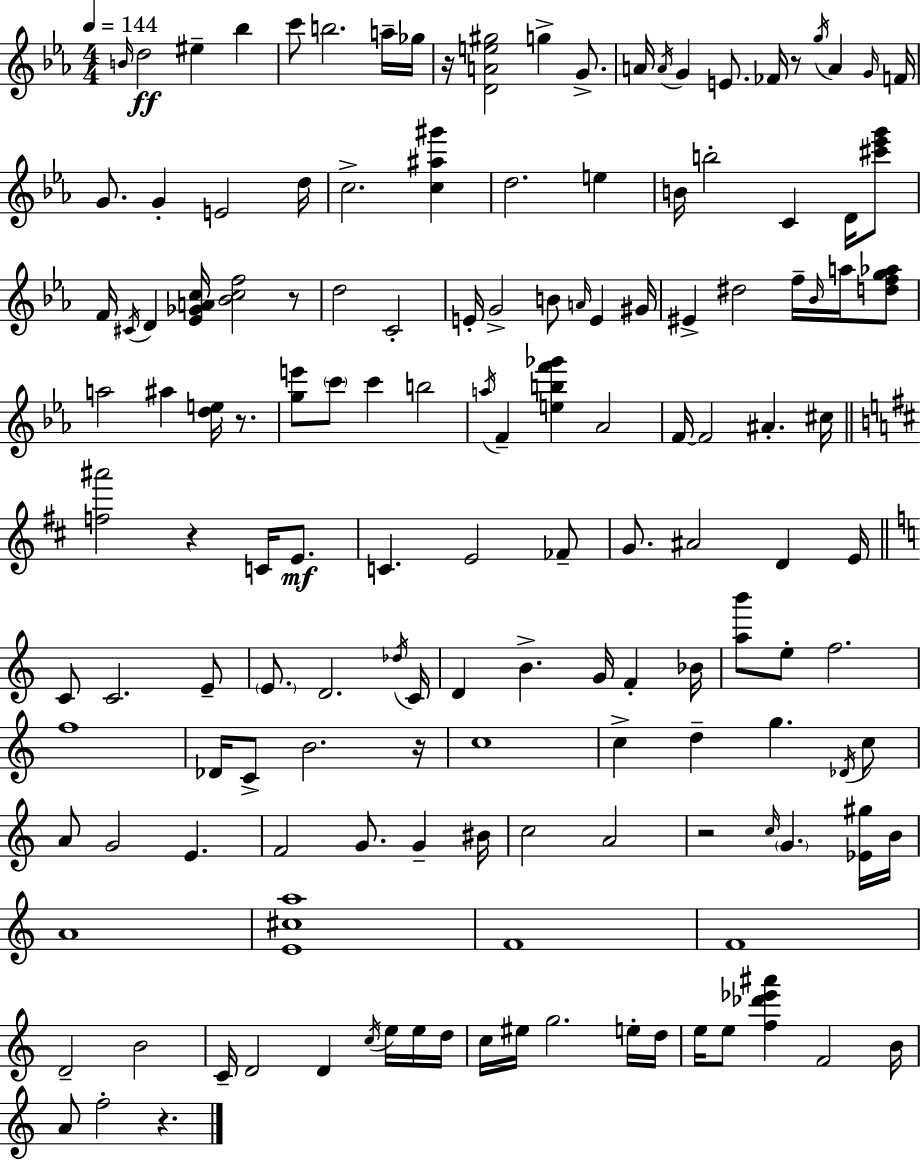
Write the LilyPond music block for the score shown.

{
  \clef treble
  \numericTimeSignature
  \time 4/4
  \key ees \major
  \tempo 4 = 144
  \grace { b'16 }\ff d''2 eis''4-- bes''4 | c'''8 b''2. a''16-- ges''16 | r16 <d' a' e'' gis''>2 g''4-> g'8.-> | a'16 \acciaccatura { a'16 } g'4 e'8. fes'16 r8 \acciaccatura { g''16 } a'4 \grace { g'16 } f'16 | \break g'8. g'4-. e'2 d''16 | c''2.-> <c'' ais'' gis'''>4 | d''2. e''4 | b'16 b''2-. c'4 d'16 <cis''' ees''' g'''>8 | \break f'16 \acciaccatura { cis'16 } d'4 <ees' ges' a' c''>16 <bes' c'' f''>2 r8 | d''2 c'2-. | e'16-. g'2-> b'8 \grace { a'16 } e'4 gis'16 | eis'4-> dis''2 f''16-- \grace { bes'16 } a''16 <d'' f'' g'' aes''>8 | \break a''2 ais''4 <d'' e''>16 r8. | <g'' e'''>8 \parenthesize c'''8 c'''4 b''2 | \acciaccatura { a''16 } f'4-- <e'' b'' f''' ges'''>4 aes'2 | f'16~ f'2 ais'4.-. cis''16 | \break \bar "||" \break \key d \major <f'' ais'''>2 r4 c'16 e'8.\mf | c'4. e'2 fes'8-- | g'8. ais'2 d'4 e'16 | \bar "||" \break \key c \major c'8 c'2. e'8-- | \parenthesize e'8. d'2. \acciaccatura { des''16 } c'16 | d'4 b'4.-> g'16 f'4-. bes'16 | <a'' b'''>8 e''8-. f''2. | \break f''1 | des'16 c'8-> b'2. r16 | c''1 | c''4-> d''4-- g''4. \acciaccatura { des'16 } c''8 | \break a'8 g'2 e'4. | f'2 g'8. g'4-- bis'16 | c''2 a'2 | r2 \grace { c''16 } \parenthesize g'4. <ees' gis''>16 b'16 | \break a'1 | <e' cis'' a''>1 | f'1 | f'1 | \break d'2-- b'2 | c'16-- d'2 d'4 \acciaccatura { c''16 } e''16 e''16 d''16 | c''16 eis''16 g''2. e''16-. d''16 | e''16 e''8 <f'' des''' ees''' ais'''>4 f'2 b'16 | \break a'8 f''2-. r4. | \bar "|."
}